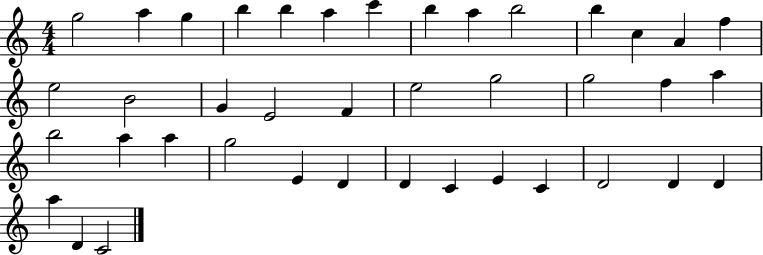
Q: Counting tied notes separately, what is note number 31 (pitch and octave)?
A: D4